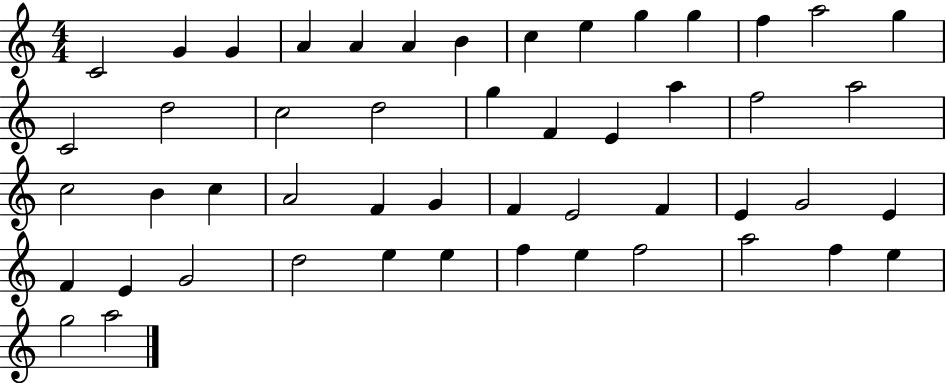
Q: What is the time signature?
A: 4/4